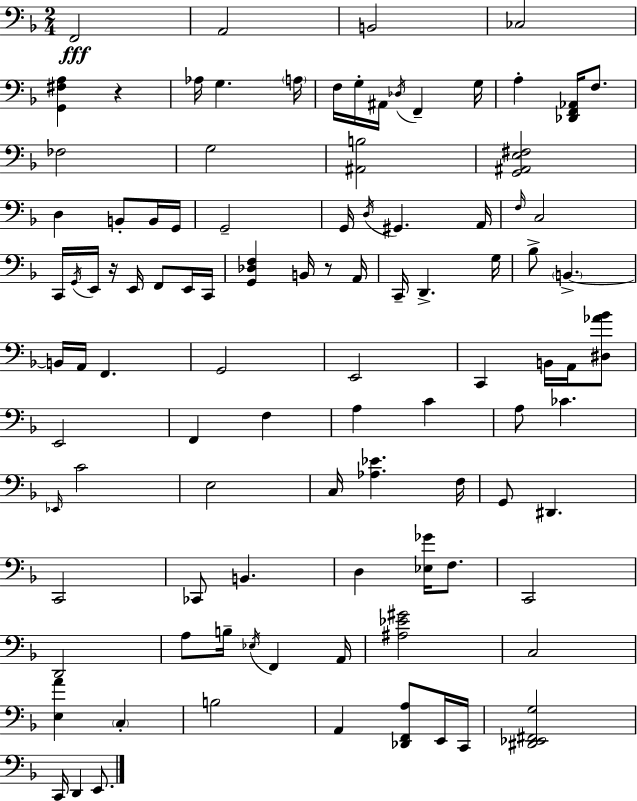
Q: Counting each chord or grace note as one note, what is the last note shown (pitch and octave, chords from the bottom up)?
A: E2